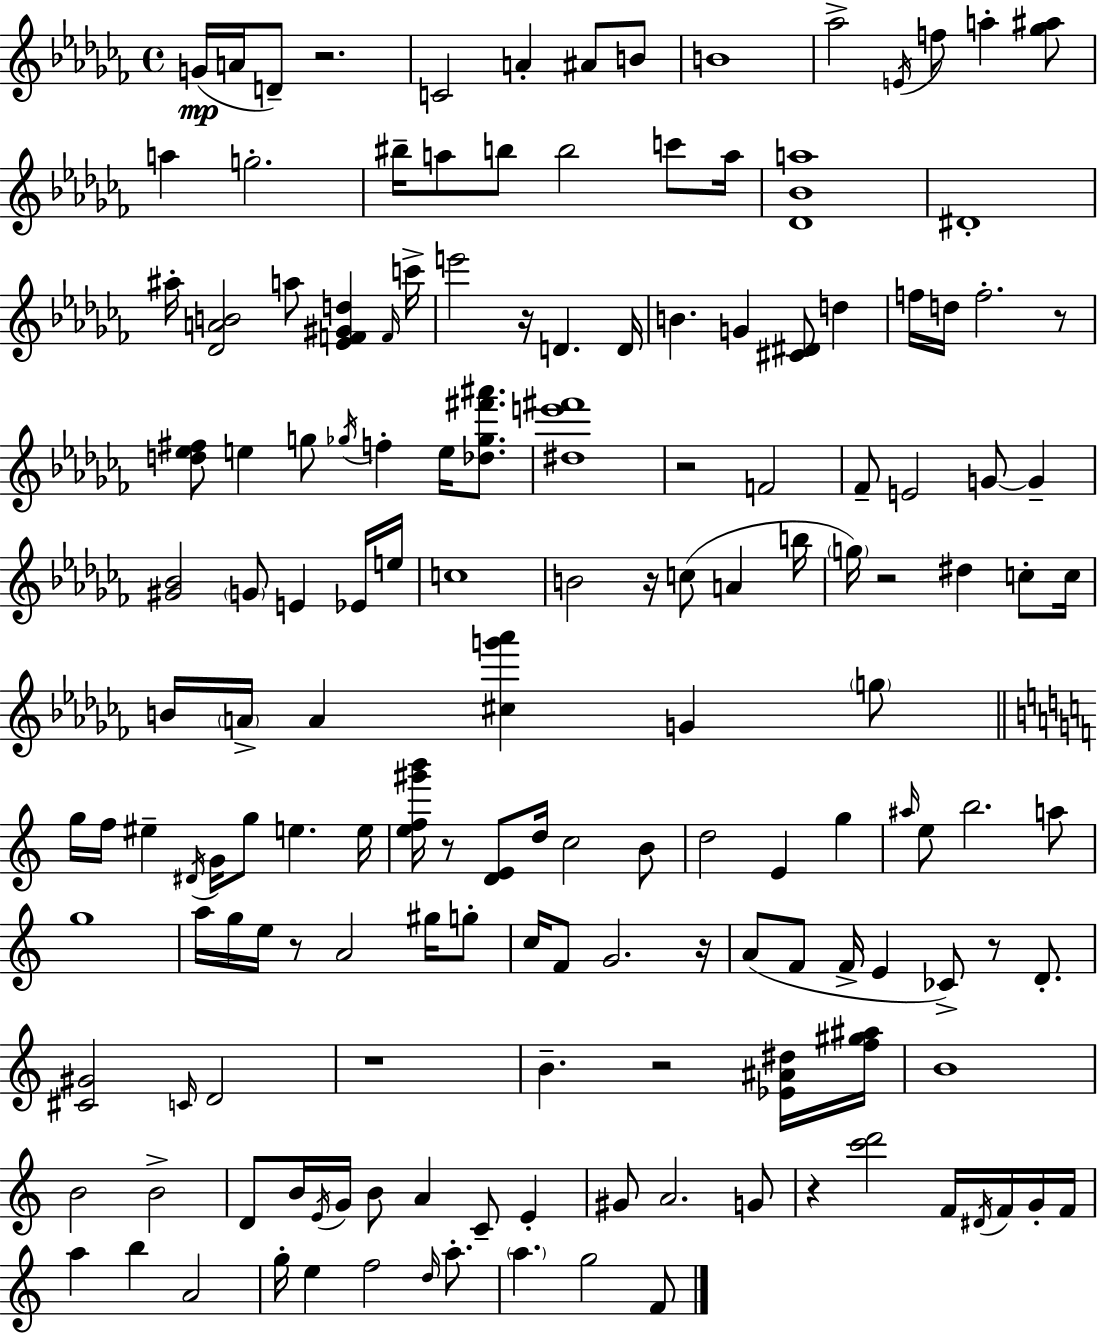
X:1
T:
M:C
L:1/8
K:Abm
(!mp!=G/2 =A/2 !tenuto!=D) z6 | =C4 .=A2 ^A =B | =B8 | !accent!a4 {/=E/2} =f .=a2 [g^a] |
=a2 .=g6 | !tenuto!^b/2 =a =b =b4 =c' =a/2 | [DB=a]8 | .^D8 |
.^a/2 [D=A=B]4 =a [E=F^G=d]2 {=F/2} !accent!=c'/2 | =e'4 z/2 =D3 =D/2 | =B3 =G2 [^C^D] =d2 | =f/2 =d/2 .=f6 z |
[=de^f] =e2 =g {/_g/2} .=f2 =e/2 [_d_g^f'^a']3/2 | [^d=e'^f']8 | z4 =F4 | !tenuto!F =E4 =G- !tenuto!=G2 |
[^GB]4 =G =E2 _E/2 =e/2 | =c8 | =B4 z/2 (=c =A2 =b/2 | =g/2) z4 ^d2 .=c =c/2 |
=B/2 !accent!=A/2 =A2 [^c=g'_a']2 =G2 =g ||
K:C
g/2 f/2 !tenuto!^e2 {/^D/2} G/2 g =e3 =e/2 | [ef^g'b']/2 z [DE] d/2 c4 B | d4 E2 g2 | {^a/2} e b6 =a |
g8 | a/2 g/2 e/2 z A4 ^g/2 .=g | c/2 F G6 z/2 | (A F !accent!F/2 E2 !accent!_C) z .D3/2 |
[^C^G]4 {=C/2} D4 | z8 | !tenuto!B3 z4 [_E^A^d]/2 [f^g^a]/2 | B8 |
B4 !accent!B4 | D B/2 {/E/2} G/2 B A2 !tenuto!C .E2 | ^G A6 =G | z2 [c'd']4 F/2 {/^D/2} F/2 .G/2 F/2 |
a2 b2 A4 | .g/2 e2 f4 {d/2} .a3/2 | a3 g4 F |]